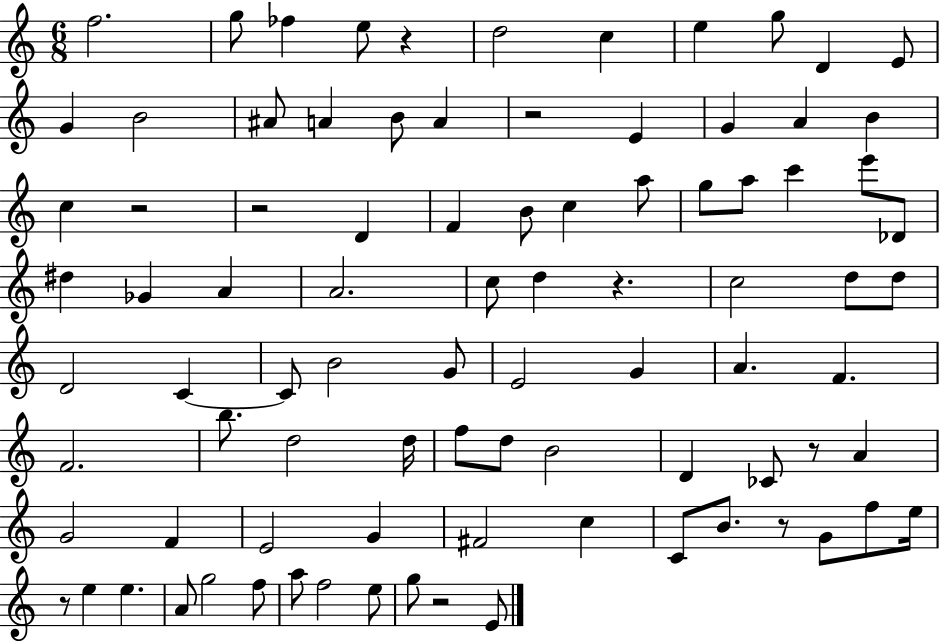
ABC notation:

X:1
T:
M:6/8
L:1/8
K:C
f6 | g _f2 e z2 | d4 c2 | e2 g D2 E |
G2 B4 | ^A =A2 B =A2 | z4 E2 | G2 A2 B2 |
c2 z4 | z4 D2 | F2 B c2 a | g a c'2 e' _D |
^d2 _G2 A2 | A6 | c d2 z3 | c4 d d |
D4 C2- | C B4 G | E4 G2 | A3 F3 |
F6 | b3/2 d4 d/2 | f d B4 | D2 _C z A2 |
G4 F2 | E4 G2 | ^F4 c2 | C B3/2 z G f e/2 |
z e2 e3 | A g4 f | a f4 e | g z4 E |]